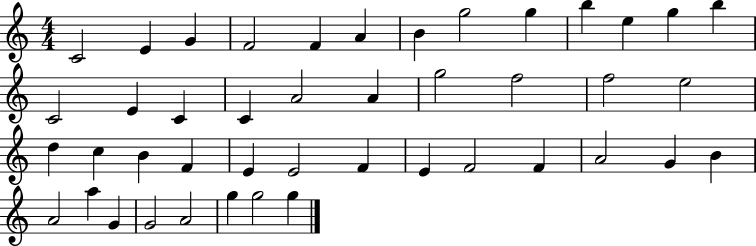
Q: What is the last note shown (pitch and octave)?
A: G5